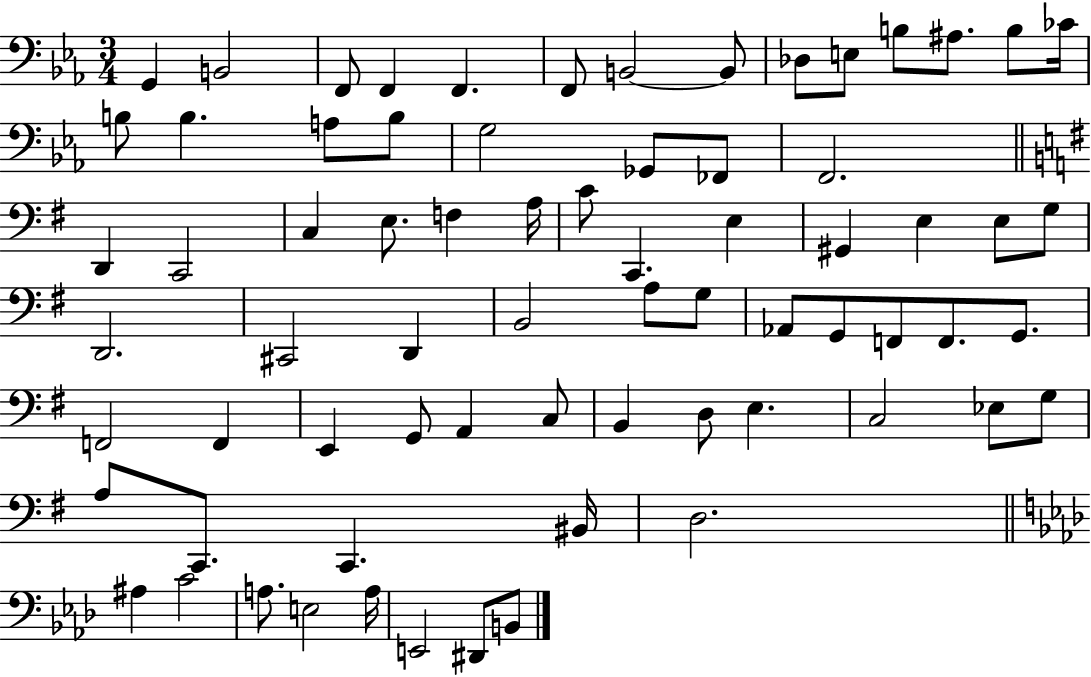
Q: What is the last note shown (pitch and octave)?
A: B2